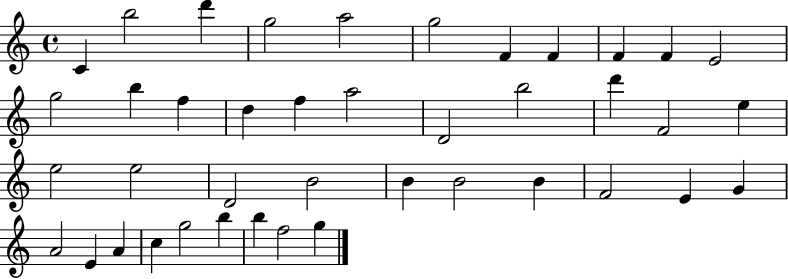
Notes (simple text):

C4/q B5/h D6/q G5/h A5/h G5/h F4/q F4/q F4/q F4/q E4/h G5/h B5/q F5/q D5/q F5/q A5/h D4/h B5/h D6/q F4/h E5/q E5/h E5/h D4/h B4/h B4/q B4/h B4/q F4/h E4/q G4/q A4/h E4/q A4/q C5/q G5/h B5/q B5/q F5/h G5/q